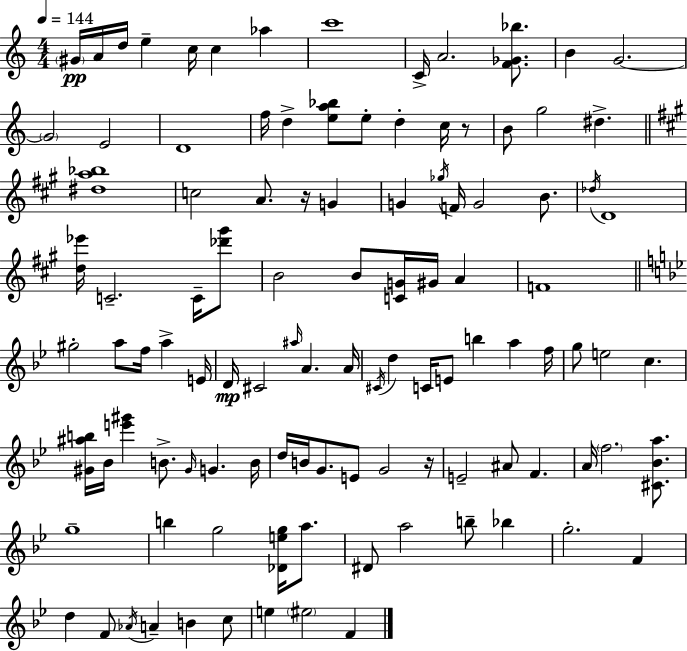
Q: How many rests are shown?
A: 3